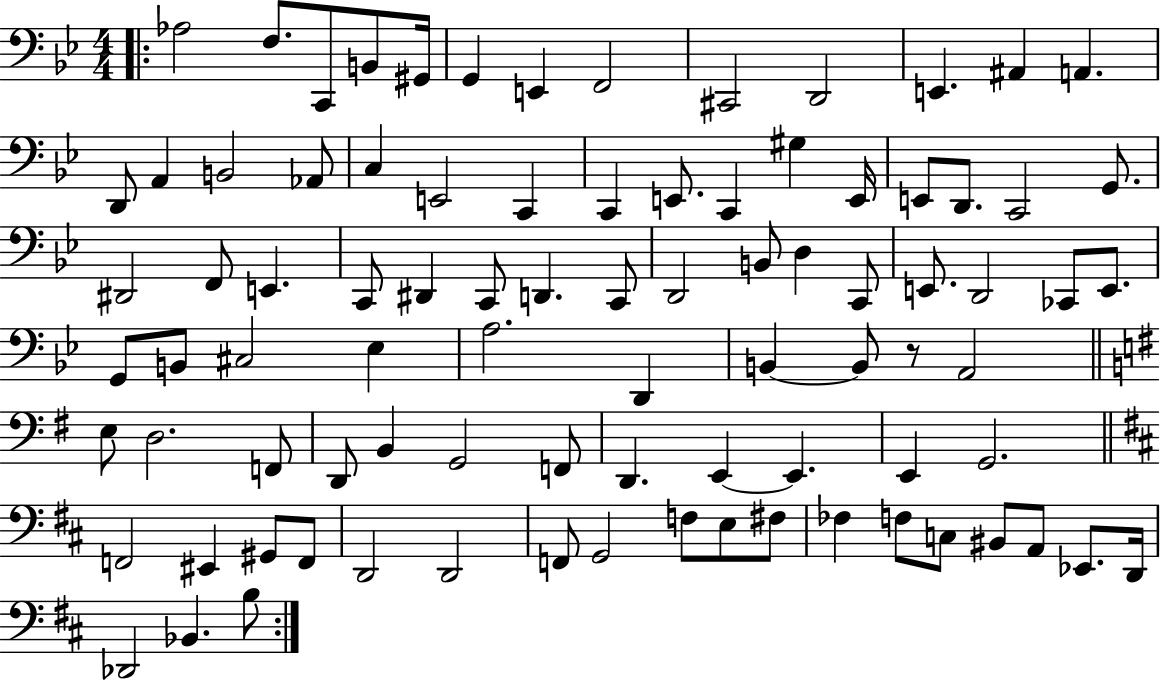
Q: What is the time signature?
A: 4/4